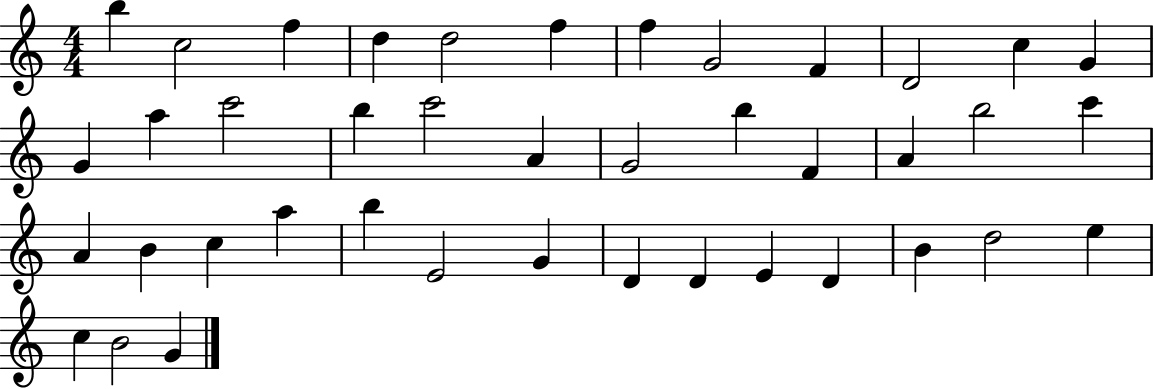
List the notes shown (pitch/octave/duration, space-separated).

B5/q C5/h F5/q D5/q D5/h F5/q F5/q G4/h F4/q D4/h C5/q G4/q G4/q A5/q C6/h B5/q C6/h A4/q G4/h B5/q F4/q A4/q B5/h C6/q A4/q B4/q C5/q A5/q B5/q E4/h G4/q D4/q D4/q E4/q D4/q B4/q D5/h E5/q C5/q B4/h G4/q